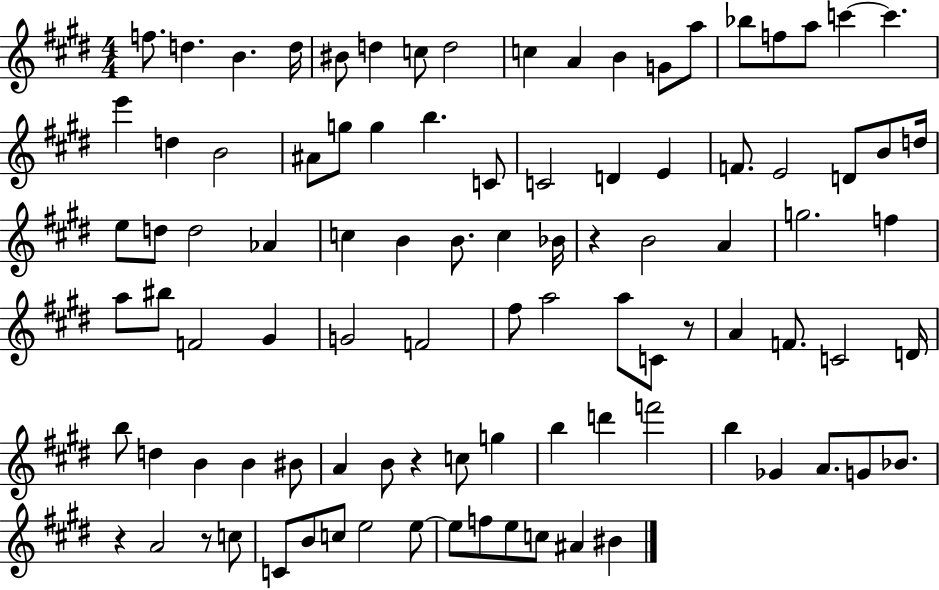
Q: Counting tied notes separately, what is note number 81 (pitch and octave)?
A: C4